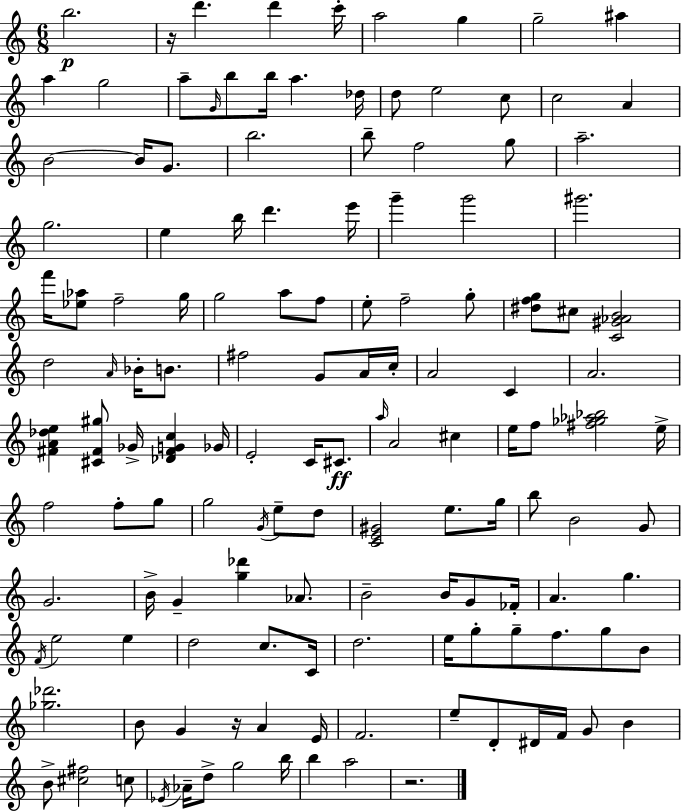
{
  \clef treble
  \numericTimeSignature
  \time 6/8
  \key a \minor
  b''2.\p | r16 d'''4. d'''4 c'''16-. | a''2 g''4 | g''2-- ais''4 | \break a''4 g''2 | a''8-- \grace { g'16 } b''8 b''16 a''4. des''16 | d''8 e''2 c''8 | c''2 a'4 | \break b'2~ b'16 g'8. | b''2. | b''8-- f''2 g''8 | a''2.-- | \break g''2. | e''4 b''16 d'''4. e'''16 | g'''4-- g'''2 | gis'''2. | \break f'''16 <ees'' aes''>8 f''2-- g''16 | g''2 a''8 f''8 | e''8-. f''2-- g''8-. | <dis'' f'' g''>8 cis''8 <c' gis' aes' b'>2 | \break d''2 \grace { a'16 } bes'16-. b'8. | fis''2 g'8 a'16 c''16-. | a'2 c'4 | a'2. | \break <fis' a' des'' e''>4 <cis' fis' gis''>8 ges'16-> <des' fis' g' c''>4 ges'16 | e'2-. c'16 cis'8.\ff | \grace { a''16 } a'2 cis''4 | e''16 f''8 <fis'' ges'' aes'' bes''>2 e''16-> | \break f''2 f''8-. g''8 | g''2 \acciaccatura { g'16 } e''8-- d''8 | <c' e' gis'>2 e''8. g''16 | b''8 b'2 g'8 | \break g'2. | b'16-> g'4-- <g'' des'''>4 aes'8. | b'2-- b'16 g'8 fes'16-. | a'4. g''4. | \break \acciaccatura { f'16 } e''2 e''4 | d''2 c''8. c'16 | d''2. | e''16 g''8-. g''8-- f''8. g''8 b'8 | \break <ges'' des'''>2. | b'8 g'4 r16 a'4 e'16 | f'2. | e''8-- d'8-. dis'16 f'16 g'8 b'4 | \break b'8-> <cis'' fis''>2 c''8 | \acciaccatura { ees'16 } aes'16-- d''8-> g''2 b''16 | b''4 a''2 | r2. | \break \bar "|."
}